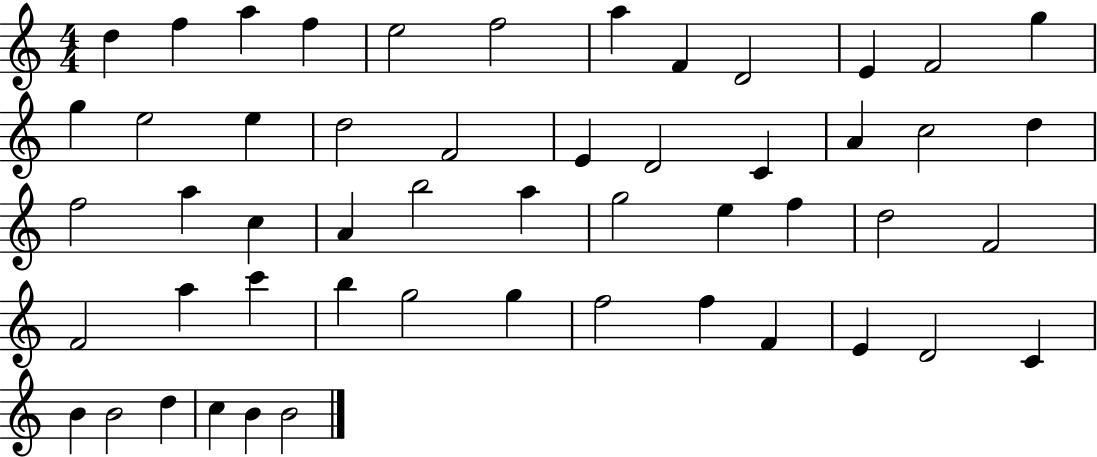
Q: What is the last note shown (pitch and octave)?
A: B4